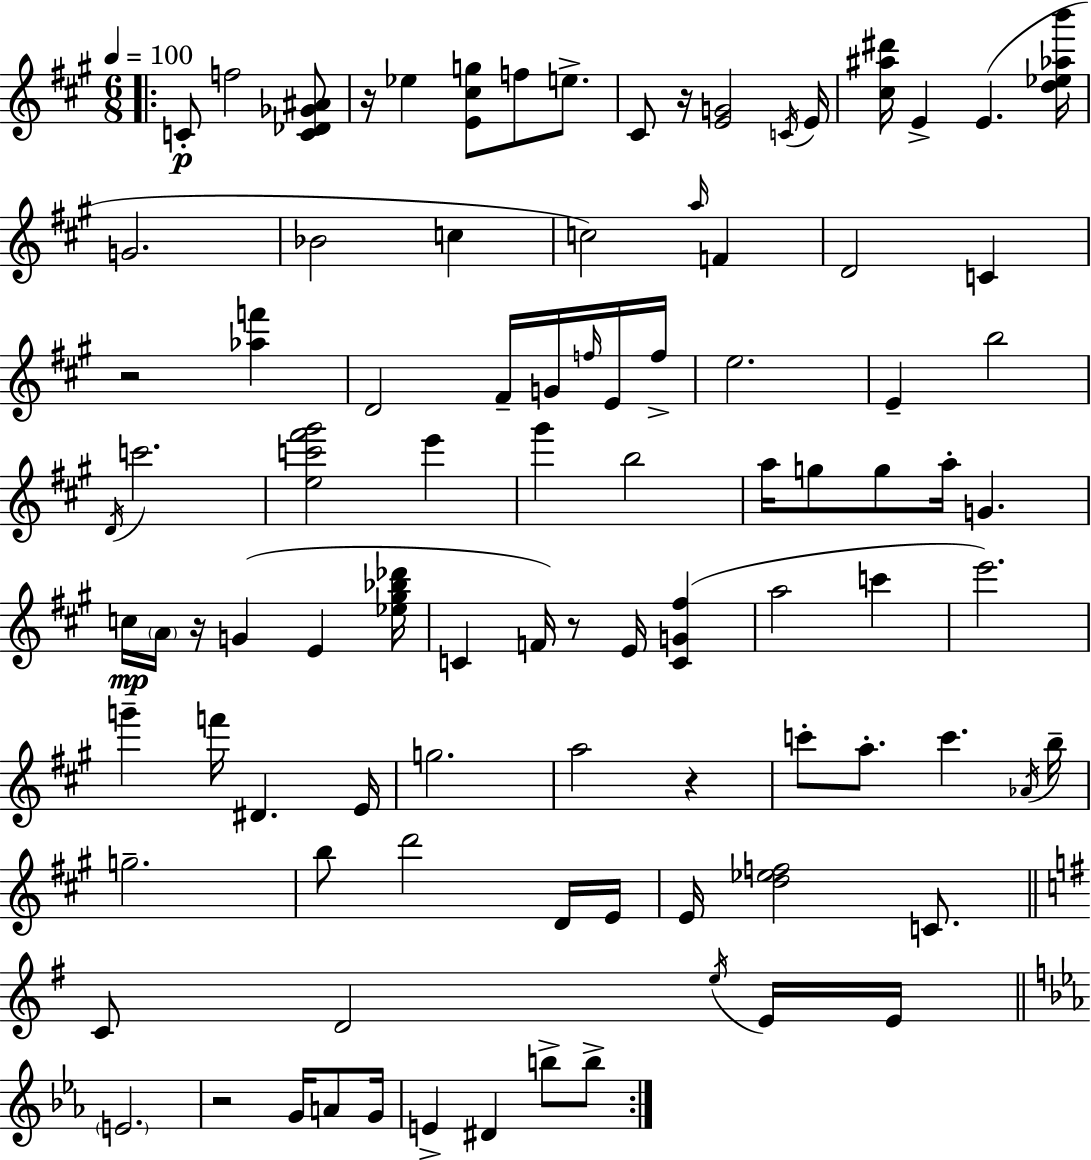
C4/e F5/h [C4,Db4,Gb4,A#4]/e R/s Eb5/q [E4,C#5,G5]/e F5/e E5/e. C#4/e R/s [E4,G4]/h {C4/s} E4/s [C#5,A#5,D#6]/s E4/q E4/q. [D5,Eb5,Ab5,B6]/s G4/h. Bb4/h C5/q C5/h {A5/s} F4/q D4/h C4/q R/h [Ab5,F6]/q D4/h F#4/s G4/s {F5/s} E4/s F5/s E5/h. E4/q B5/h {D4/s} C6/h. [E5,C6,F#6,G#6]/h E6/q G#6/q B5/h A5/s G5/e G5/e A5/s G4/q. C5/s A4/s R/s G4/q E4/q [Eb5,G#5,Bb5,Db6]/s C4/q F4/s R/e E4/s [C4,G4,F#5]/q A5/h C6/q E6/h. G6/q F6/s D#4/q. E4/s G5/h. A5/h R/q C6/e A5/e. C6/q. {Ab4/s} B5/s G5/h. B5/e D6/h D4/s E4/s E4/s [D5,Eb5,F5]/h C4/e. C4/e D4/h {E5/s} E4/s E4/s E4/h. R/h G4/s A4/e G4/s E4/q D#4/q B5/e B5/e